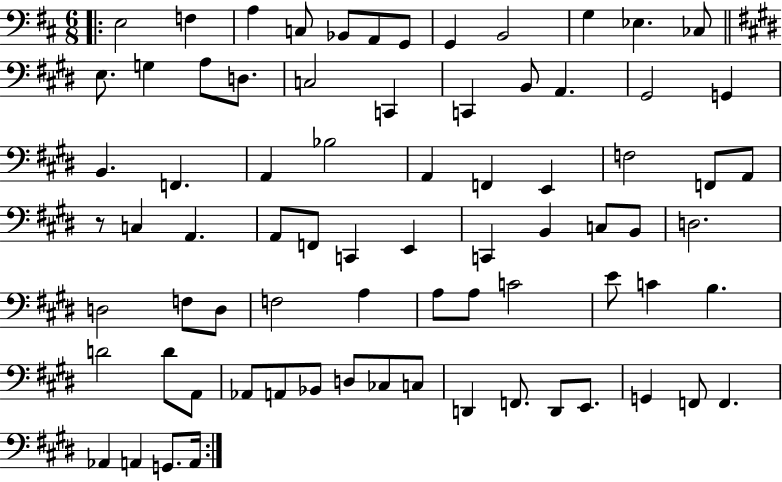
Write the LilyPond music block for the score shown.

{
  \clef bass
  \numericTimeSignature
  \time 6/8
  \key d \major
  \repeat volta 2 { \bar ".|:" e2 f4 | a4 c8 bes,8 a,8 g,8 | g,4 b,2 | g4 ees4. ces8 | \break \bar "||" \break \key e \major e8. g4 a8 d8. | c2 c,4 | c,4 b,8 a,4. | gis,2 g,4 | \break b,4. f,4. | a,4 bes2 | a,4 f,4 e,4 | f2 f,8 a,8 | \break r8 c4 a,4. | a,8 f,8 c,4 e,4 | c,4 b,4 c8 b,8 | d2. | \break d2 f8 d8 | f2 a4 | a8 a8 c'2 | e'8 c'4 b4. | \break d'2 d'8 a,8 | aes,8 a,8 bes,8 d8 ces8 c8 | d,4 f,8. d,8 e,8. | g,4 f,8 f,4. | \break aes,4 a,4 g,8. a,16 | }
}